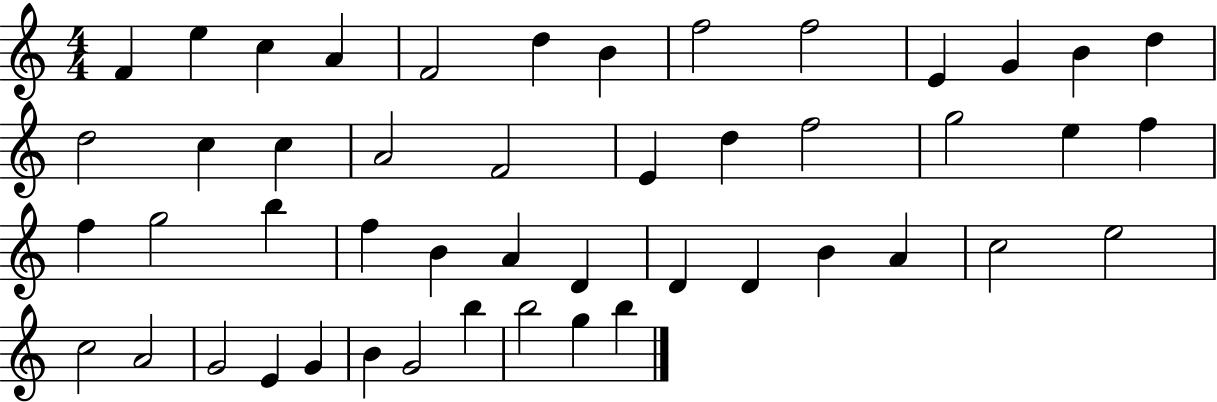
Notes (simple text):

F4/q E5/q C5/q A4/q F4/h D5/q B4/q F5/h F5/h E4/q G4/q B4/q D5/q D5/h C5/q C5/q A4/h F4/h E4/q D5/q F5/h G5/h E5/q F5/q F5/q G5/h B5/q F5/q B4/q A4/q D4/q D4/q D4/q B4/q A4/q C5/h E5/h C5/h A4/h G4/h E4/q G4/q B4/q G4/h B5/q B5/h G5/q B5/q